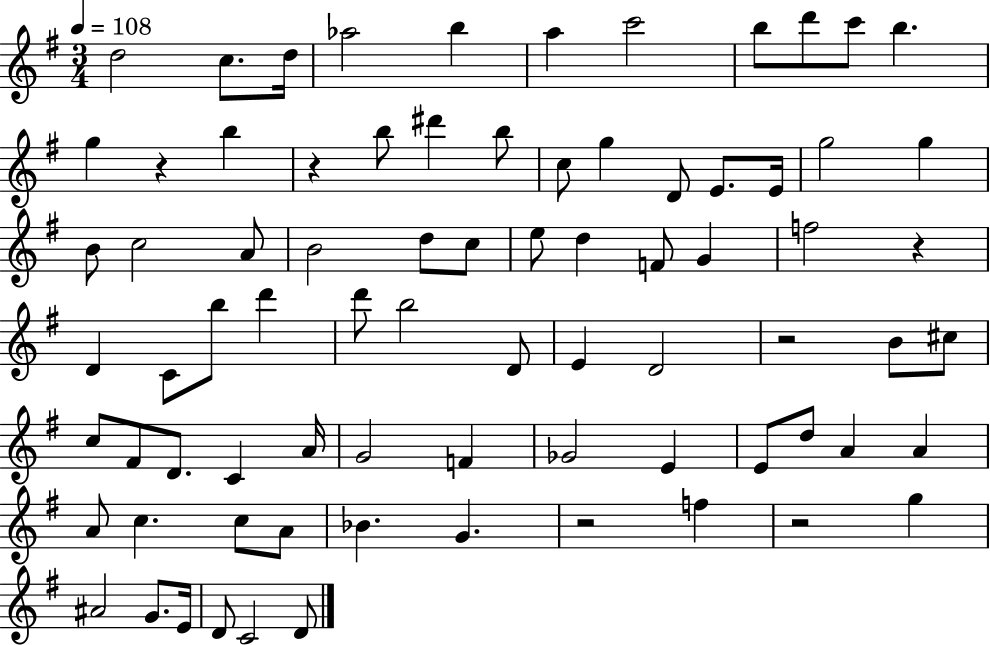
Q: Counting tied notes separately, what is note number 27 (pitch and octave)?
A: B4